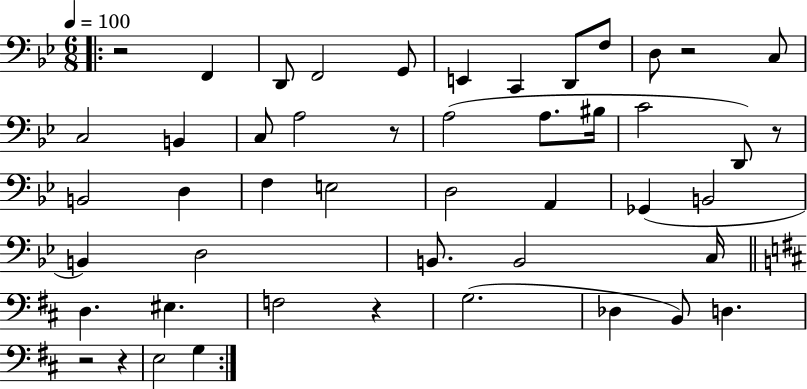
X:1
T:
M:6/8
L:1/8
Q:1/4=100
K:Bb clef=bass
|: z4 F,,2 | D,, F,,4 G,, | =E,,2 C,,2 D,, F, | D, z4 C, |
C,4 =B,,2 | C, A,4 z | (A,4 A,3/2 ^B,/2 | C4 D,,) z |
=B,,4 D,2 | F,2 =E,4 | D,4 A,,2 | (_G,,2 =B,,4 |
=B,,2) D,4 | =B,,3/2 =B,,4 C,/2 ||
K:D clef=bass
D,3 ^E,3 | =F,4 z2 | (G,6 | _D,2 B,,) =D,3 |
z4 z2 | E,4 G,2 :|